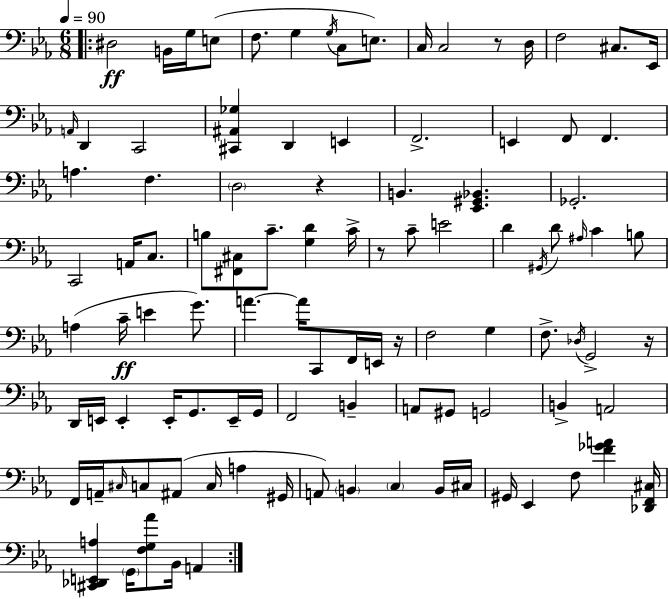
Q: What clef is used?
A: bass